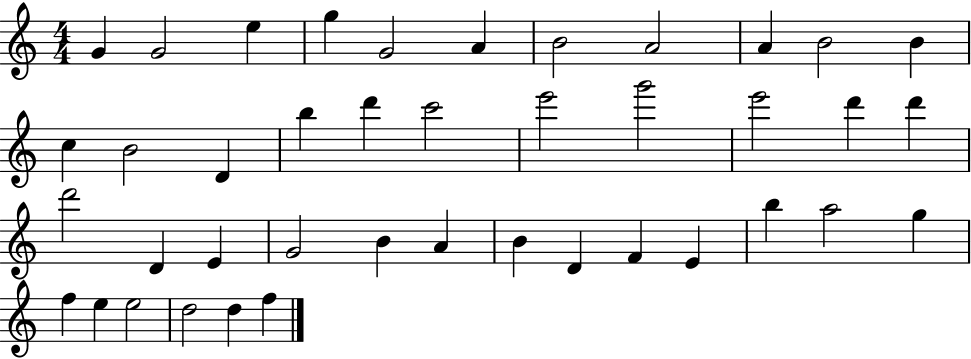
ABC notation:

X:1
T:
M:4/4
L:1/8
K:C
G2 G4 e2 | g2 G4 A2 | B4 A4 | A2 B4 B2 |
c2 B4 D2 | b2 d'2 c'4 | e'4 g'4 | e'4 d'2 d'2 |
d'4 D2 E2 | G4 B2 A2 | B2 D2 F2 E2 | b2 a4 g2 |
f2 e2 e4 | d4 d2 f2 |]